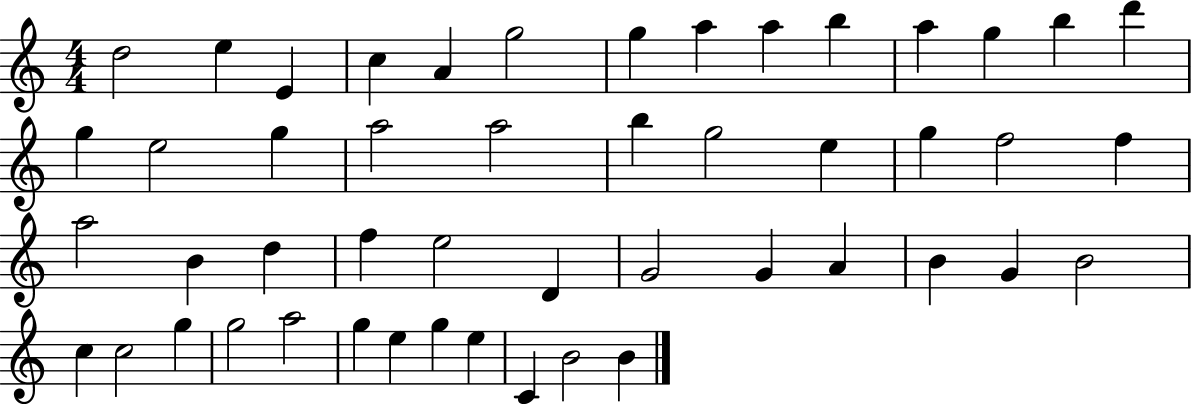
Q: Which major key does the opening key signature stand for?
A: C major